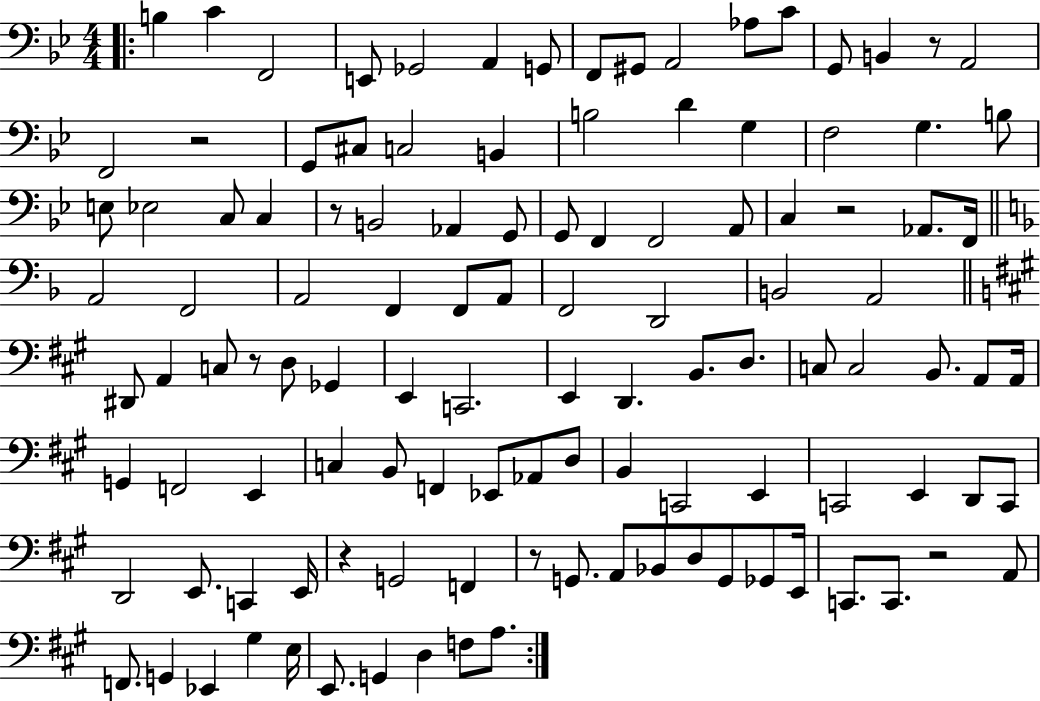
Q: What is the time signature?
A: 4/4